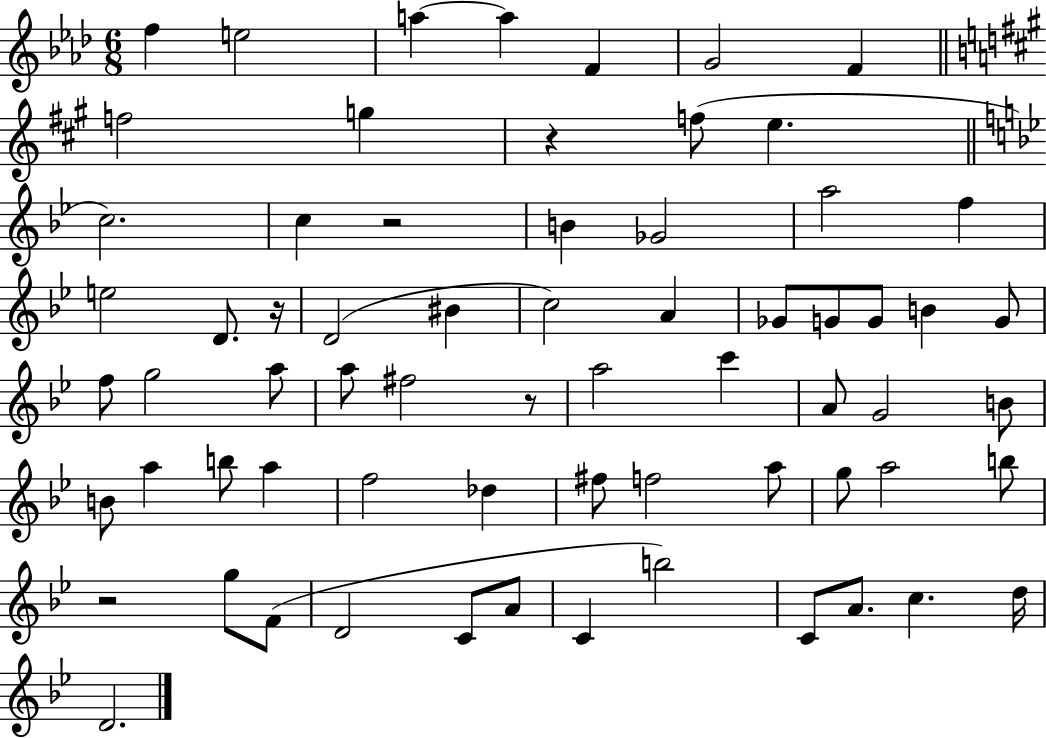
F5/q E5/h A5/q A5/q F4/q G4/h F4/q F5/h G5/q R/q F5/e E5/q. C5/h. C5/q R/h B4/q Gb4/h A5/h F5/q E5/h D4/e. R/s D4/h B#4/q C5/h A4/q Gb4/e G4/e G4/e B4/q G4/e F5/e G5/h A5/e A5/e F#5/h R/e A5/h C6/q A4/e G4/h B4/e B4/e A5/q B5/e A5/q F5/h Db5/q F#5/e F5/h A5/e G5/e A5/h B5/e R/h G5/e F4/e D4/h C4/e A4/e C4/q B5/h C4/e A4/e. C5/q. D5/s D4/h.